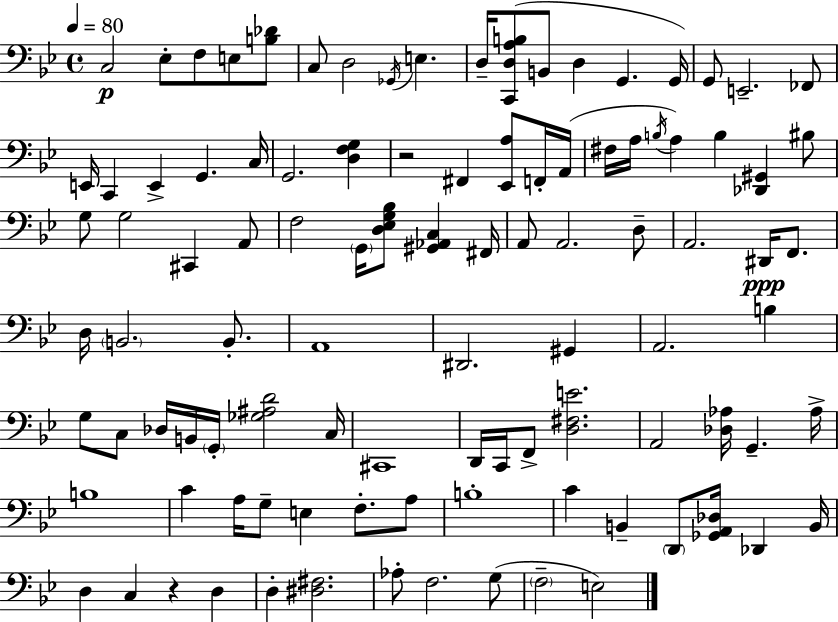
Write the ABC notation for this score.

X:1
T:
M:C
L:1/8
Q:1/4=80
K:Bb clef=bass
!p!C,4 .E, F, =E, [=B,_D] | C, D,4 {/_G,,/2} =E,3 | !tenuto!D,/2 ([C,,D,A,=B,] =B,, D,2 G,,3 G,,/2) | G,, !tenuto!=E,,6 _F,, |
=E,,/2 C,,2 !accent!=E,,2 G,,3 C,/2 | G,,6 [D,F,G,]2 | z4 ^F,,2 [E,,A,] .=F,,/2 (A,,/2 | ^F,/2 A,/2 {/=B,/2} A,2) =B,2 [_D,,^G,,]2 ^B, |
G, G,4 ^C,,2 A,, | F,4 G,,/2 [D,E,G,B,] [^G,,_A,,C,]2 ^F,,/2 | A,, A,,6 !tenuto!D, | A,,6 !ppp!^D,,/2 F,,3/2 |
D,/2 =B,,6 .=B,,3/2 | A,,8 | ^D,,6 ^G,,2 | A,,6 =B,2 |
G, C, _D,/2 =B,,/2 .G,,/2 [_G,^A,=D]4 C,/2 | ^C,,8 | D,,/2 C,,/2 !accent!F,, [D,^F,=E]6 | A,,4 [_D,_A,]/2 !tenuto!G,,3 !accent!_A,/2 |
=B,8 | C2 A,/2 !tenuto!G, =E,2 .F,3/2 A, | .=B,8 | C2 !tenuto!=B,,2 D,, [_G,,A,,_D,]/2 _D,,2 =B,,/2 |
D,2 C,2 z2 D,2 | .D,2 [^D,^F,]6 | ._A, F,6 (G, | !tenuto!F,4 =E,4) |]